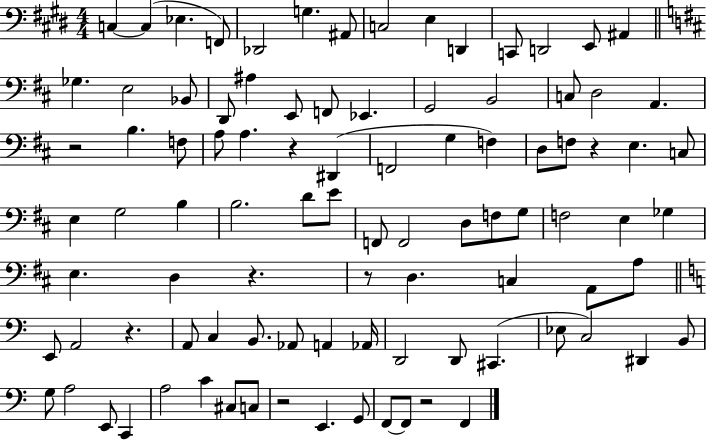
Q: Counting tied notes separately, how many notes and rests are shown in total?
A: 95